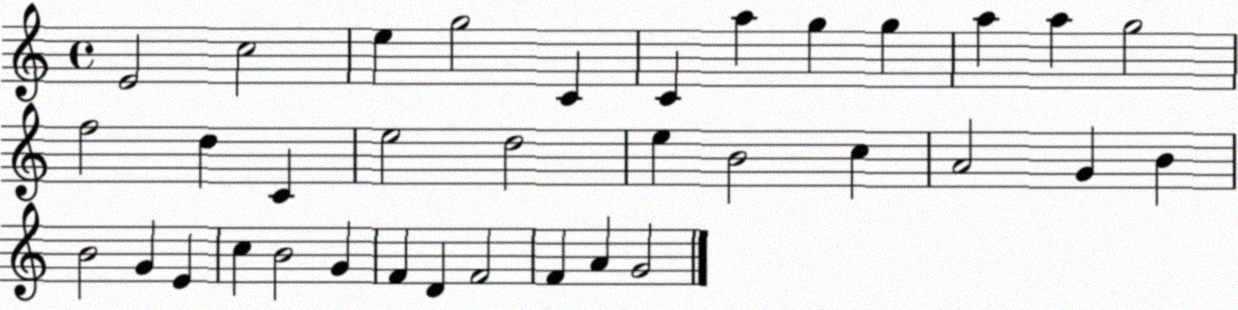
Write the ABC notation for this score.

X:1
T:
M:C
L:1/8
K:C
E4 c4 | e2 g4 C2 | C2 a2 g2 g2 | a2 a2 g4 |
f4 d2 C2 | e4 d4 | e2 B4 c2 | A4 G2 B2 |
B4 G2 E2 | c2 B4 G2 | F2 D2 F4 | F2 A2 G4 |]